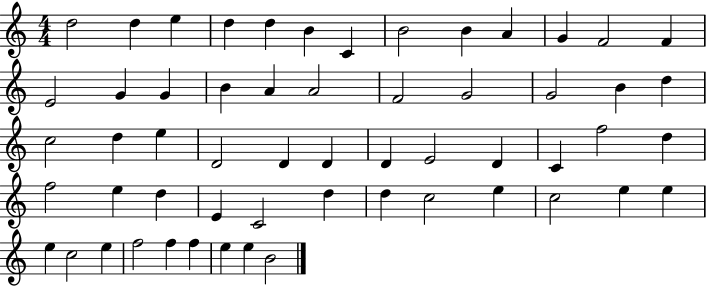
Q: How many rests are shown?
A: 0